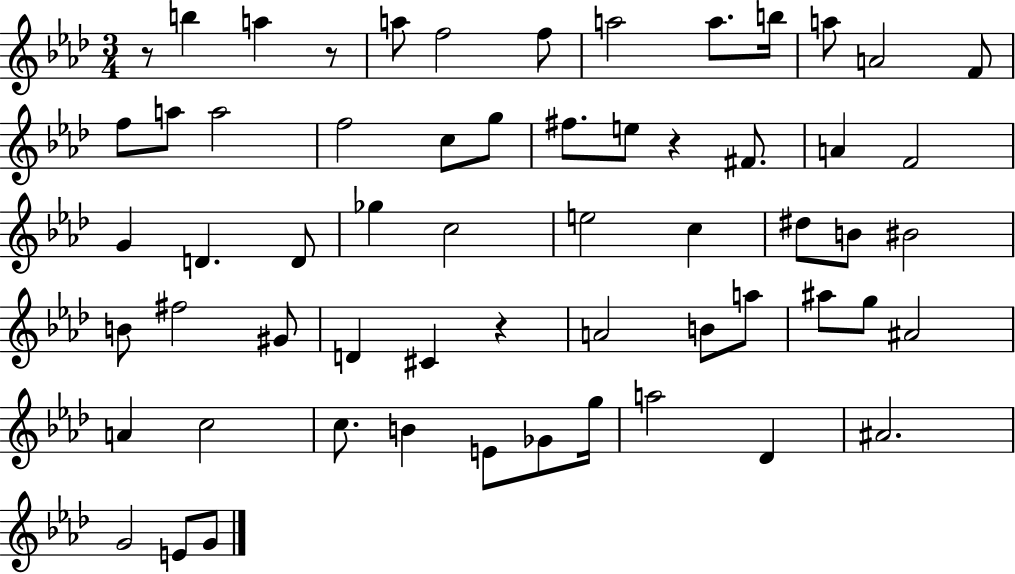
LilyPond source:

{
  \clef treble
  \numericTimeSignature
  \time 3/4
  \key aes \major
  r8 b''4 a''4 r8 | a''8 f''2 f''8 | a''2 a''8. b''16 | a''8 a'2 f'8 | \break f''8 a''8 a''2 | f''2 c''8 g''8 | fis''8. e''8 r4 fis'8. | a'4 f'2 | \break g'4 d'4. d'8 | ges''4 c''2 | e''2 c''4 | dis''8 b'8 bis'2 | \break b'8 fis''2 gis'8 | d'4 cis'4 r4 | a'2 b'8 a''8 | ais''8 g''8 ais'2 | \break a'4 c''2 | c''8. b'4 e'8 ges'8 g''16 | a''2 des'4 | ais'2. | \break g'2 e'8 g'8 | \bar "|."
}